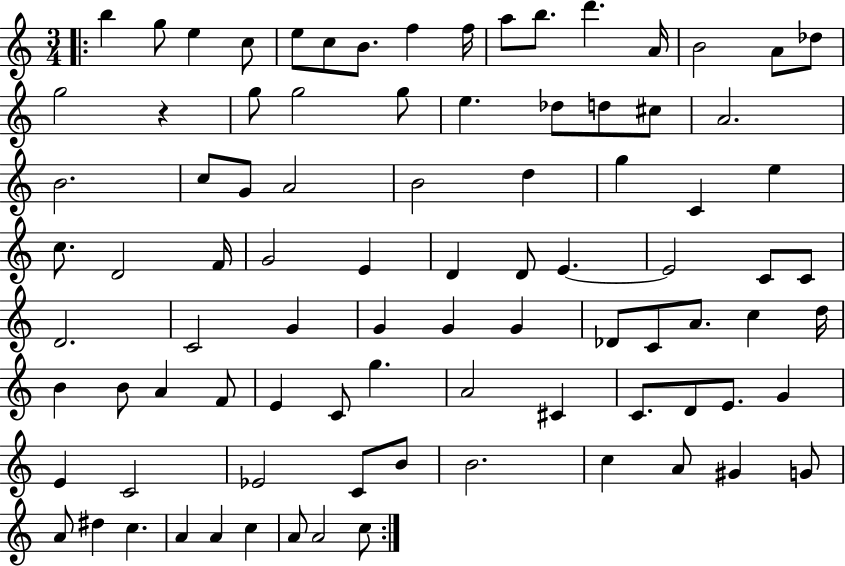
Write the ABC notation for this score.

X:1
T:
M:3/4
L:1/8
K:C
|: b2 g e2 c | e c B3/2 f2 f/2 | a b3/2 d'3 A/2 | B4 A _d |
g4 z2 | g g4 g | e3 _d =d ^c | A6 |
B6 | c G A4 | B4 d2 | g2 C2 e2 |
c3/2 D4 F/2 | G4 E2 | D2 D E3- | E4 C C |
D6 | C4 G2 | G2 G2 G2 | _D C A3/2 c2 =d/2 |
B2 B A2 F | E2 C g3 | A4 ^C2 | C3/2 D E3/2 G2 |
E2 C4 | _E4 C B | B6 | c2 A ^G2 =G |
A ^d2 c3 | A2 A2 c2 | A A4 c :|